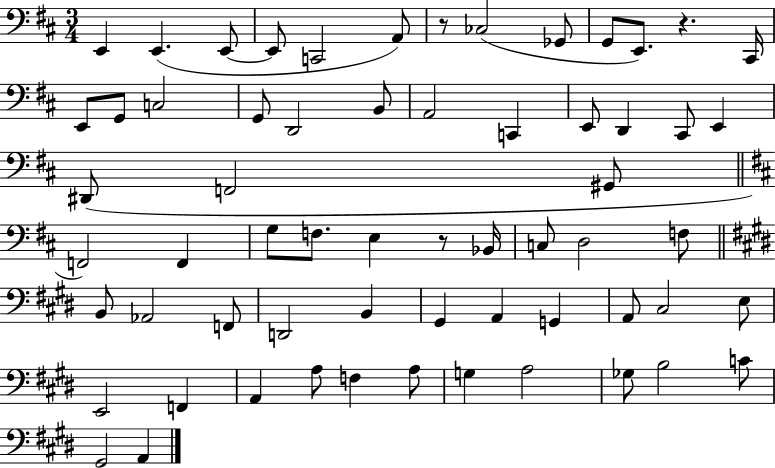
{
  \clef bass
  \numericTimeSignature
  \time 3/4
  \key d \major
  e,4 e,4.( e,8~ | e,8 c,2 a,8) | r8 ces2( ges,8 | g,8 e,8.) r4. cis,16 | \break e,8 g,8 c2 | g,8 d,2 b,8 | a,2 c,4 | e,8 d,4 cis,8 e,4 | \break dis,8( f,2 gis,8 | \bar "||" \break \key d \major f,2) f,4 | g8 f8. e4 r8 bes,16 | c8 d2 f8 | \bar "||" \break \key e \major b,8 aes,2 f,8 | d,2 b,4 | gis,4 a,4 g,4 | a,8 cis2 e8 | \break e,2 f,4 | a,4 a8 f4 a8 | g4 a2 | ges8 b2 c'8 | \break gis,2 a,4 | \bar "|."
}